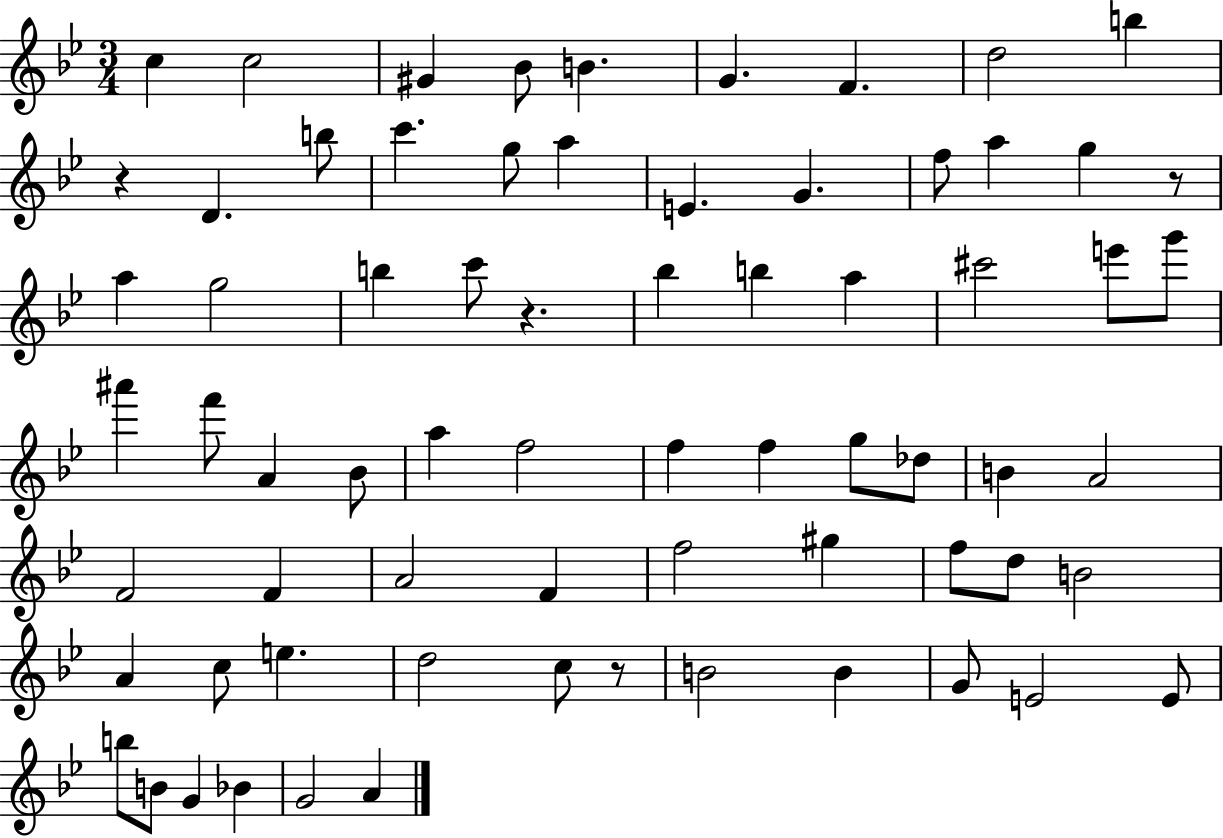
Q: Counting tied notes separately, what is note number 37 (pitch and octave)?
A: F5